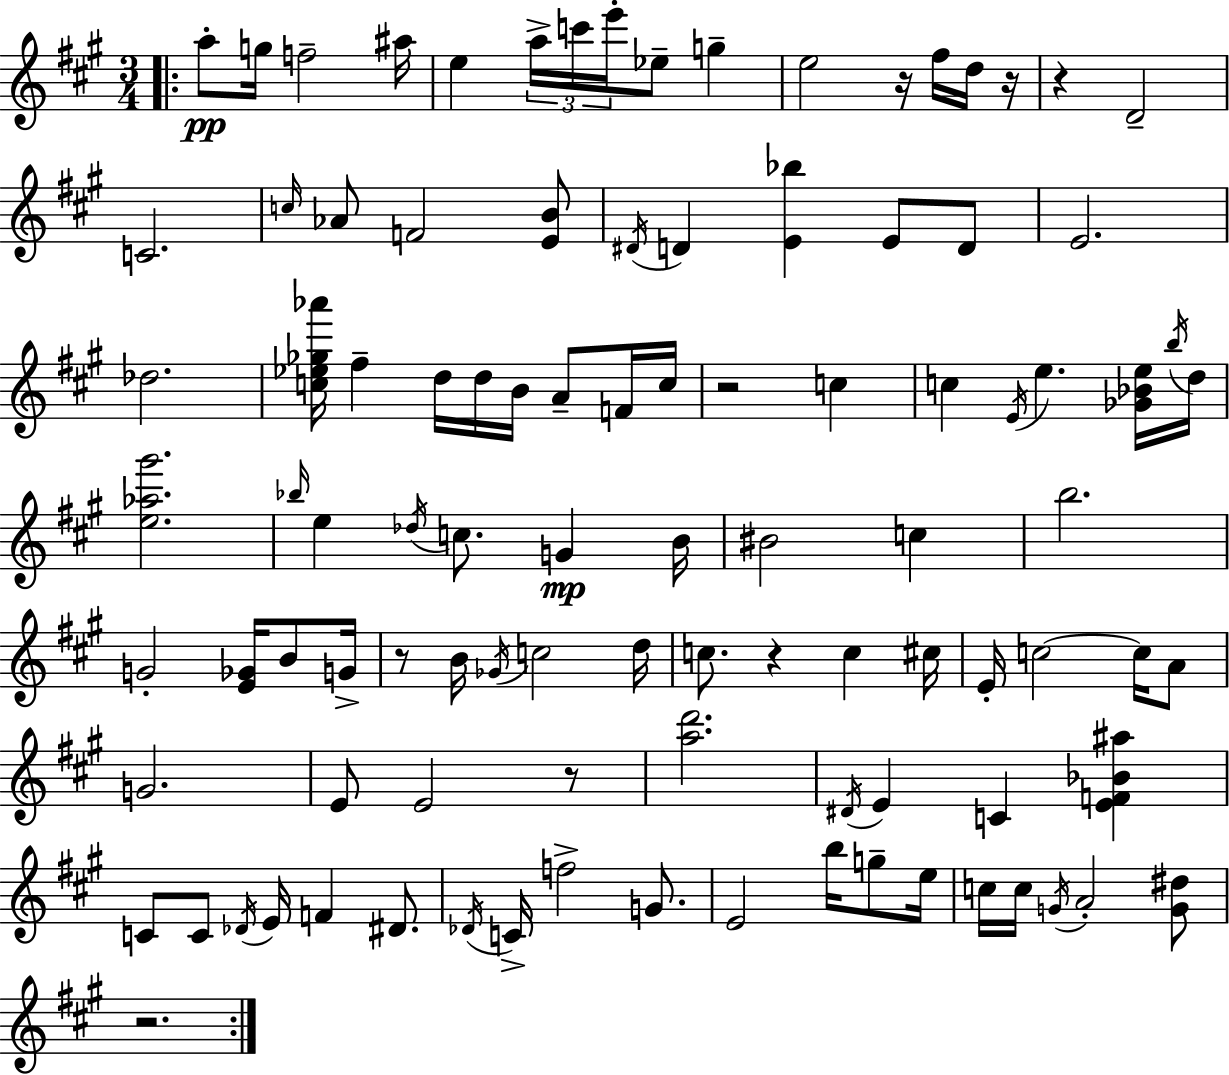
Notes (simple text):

A5/e G5/s F5/h A#5/s E5/q 3(A5/s C6/s E6/s) Eb5/e G5/q E5/h R/s F#5/s D5/s R/s R/q D4/h C4/h. {C5/s} Ab4/e F4/h [E4,B4]/e {D#4/s} D4/q [E4,Bb5]/q E4/e D4/e E4/h. Db5/h. [C5,Eb5,Gb5,Ab6]/s F#5/q D5/s D5/s B4/s A4/e F4/s C5/s R/h C5/q C5/q {E4/s} E5/q. [Gb4,Bb4,E5]/s {B5/s} D5/s [E5,Ab5,G#6]/h. {Bb5/s} E5/q {Db5/s} C5/e. G4/q B4/s B#4/h C5/q B5/h. G4/h [E4,Gb4]/s B4/e G4/s R/e B4/s {Gb4/s} C5/h D5/s C5/e. R/q C5/q C#5/s E4/s C5/h C5/s A4/e G4/h. E4/e E4/h R/e [A5,D6]/h. {D#4/s} E4/q C4/q [E4,F4,Bb4,A#5]/q C4/e C4/e {Db4/s} E4/s F4/q D#4/e. {Db4/s} C4/s F5/h G4/e. E4/h B5/s G5/e E5/s C5/s C5/s {G4/s} A4/h [G4,D#5]/e R/h.